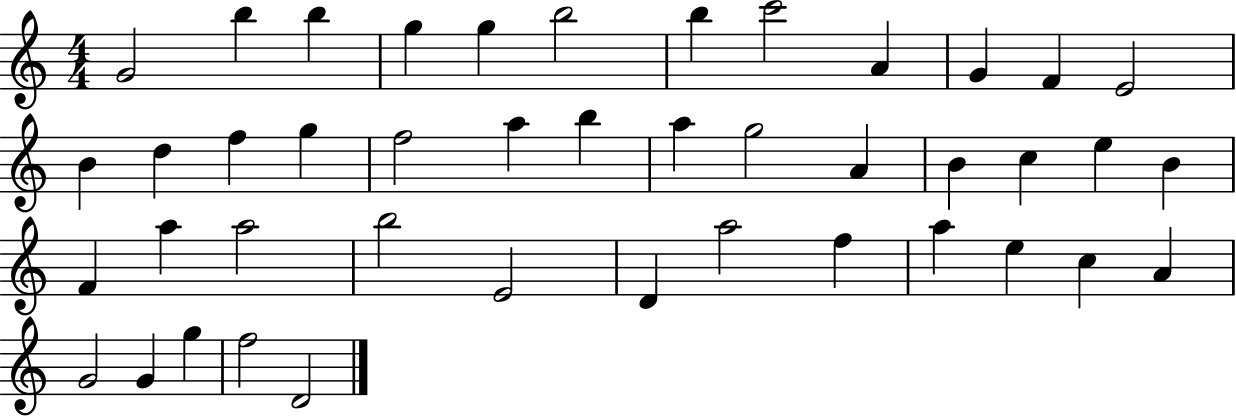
G4/h B5/q B5/q G5/q G5/q B5/h B5/q C6/h A4/q G4/q F4/q E4/h B4/q D5/q F5/q G5/q F5/h A5/q B5/q A5/q G5/h A4/q B4/q C5/q E5/q B4/q F4/q A5/q A5/h B5/h E4/h D4/q A5/h F5/q A5/q E5/q C5/q A4/q G4/h G4/q G5/q F5/h D4/h